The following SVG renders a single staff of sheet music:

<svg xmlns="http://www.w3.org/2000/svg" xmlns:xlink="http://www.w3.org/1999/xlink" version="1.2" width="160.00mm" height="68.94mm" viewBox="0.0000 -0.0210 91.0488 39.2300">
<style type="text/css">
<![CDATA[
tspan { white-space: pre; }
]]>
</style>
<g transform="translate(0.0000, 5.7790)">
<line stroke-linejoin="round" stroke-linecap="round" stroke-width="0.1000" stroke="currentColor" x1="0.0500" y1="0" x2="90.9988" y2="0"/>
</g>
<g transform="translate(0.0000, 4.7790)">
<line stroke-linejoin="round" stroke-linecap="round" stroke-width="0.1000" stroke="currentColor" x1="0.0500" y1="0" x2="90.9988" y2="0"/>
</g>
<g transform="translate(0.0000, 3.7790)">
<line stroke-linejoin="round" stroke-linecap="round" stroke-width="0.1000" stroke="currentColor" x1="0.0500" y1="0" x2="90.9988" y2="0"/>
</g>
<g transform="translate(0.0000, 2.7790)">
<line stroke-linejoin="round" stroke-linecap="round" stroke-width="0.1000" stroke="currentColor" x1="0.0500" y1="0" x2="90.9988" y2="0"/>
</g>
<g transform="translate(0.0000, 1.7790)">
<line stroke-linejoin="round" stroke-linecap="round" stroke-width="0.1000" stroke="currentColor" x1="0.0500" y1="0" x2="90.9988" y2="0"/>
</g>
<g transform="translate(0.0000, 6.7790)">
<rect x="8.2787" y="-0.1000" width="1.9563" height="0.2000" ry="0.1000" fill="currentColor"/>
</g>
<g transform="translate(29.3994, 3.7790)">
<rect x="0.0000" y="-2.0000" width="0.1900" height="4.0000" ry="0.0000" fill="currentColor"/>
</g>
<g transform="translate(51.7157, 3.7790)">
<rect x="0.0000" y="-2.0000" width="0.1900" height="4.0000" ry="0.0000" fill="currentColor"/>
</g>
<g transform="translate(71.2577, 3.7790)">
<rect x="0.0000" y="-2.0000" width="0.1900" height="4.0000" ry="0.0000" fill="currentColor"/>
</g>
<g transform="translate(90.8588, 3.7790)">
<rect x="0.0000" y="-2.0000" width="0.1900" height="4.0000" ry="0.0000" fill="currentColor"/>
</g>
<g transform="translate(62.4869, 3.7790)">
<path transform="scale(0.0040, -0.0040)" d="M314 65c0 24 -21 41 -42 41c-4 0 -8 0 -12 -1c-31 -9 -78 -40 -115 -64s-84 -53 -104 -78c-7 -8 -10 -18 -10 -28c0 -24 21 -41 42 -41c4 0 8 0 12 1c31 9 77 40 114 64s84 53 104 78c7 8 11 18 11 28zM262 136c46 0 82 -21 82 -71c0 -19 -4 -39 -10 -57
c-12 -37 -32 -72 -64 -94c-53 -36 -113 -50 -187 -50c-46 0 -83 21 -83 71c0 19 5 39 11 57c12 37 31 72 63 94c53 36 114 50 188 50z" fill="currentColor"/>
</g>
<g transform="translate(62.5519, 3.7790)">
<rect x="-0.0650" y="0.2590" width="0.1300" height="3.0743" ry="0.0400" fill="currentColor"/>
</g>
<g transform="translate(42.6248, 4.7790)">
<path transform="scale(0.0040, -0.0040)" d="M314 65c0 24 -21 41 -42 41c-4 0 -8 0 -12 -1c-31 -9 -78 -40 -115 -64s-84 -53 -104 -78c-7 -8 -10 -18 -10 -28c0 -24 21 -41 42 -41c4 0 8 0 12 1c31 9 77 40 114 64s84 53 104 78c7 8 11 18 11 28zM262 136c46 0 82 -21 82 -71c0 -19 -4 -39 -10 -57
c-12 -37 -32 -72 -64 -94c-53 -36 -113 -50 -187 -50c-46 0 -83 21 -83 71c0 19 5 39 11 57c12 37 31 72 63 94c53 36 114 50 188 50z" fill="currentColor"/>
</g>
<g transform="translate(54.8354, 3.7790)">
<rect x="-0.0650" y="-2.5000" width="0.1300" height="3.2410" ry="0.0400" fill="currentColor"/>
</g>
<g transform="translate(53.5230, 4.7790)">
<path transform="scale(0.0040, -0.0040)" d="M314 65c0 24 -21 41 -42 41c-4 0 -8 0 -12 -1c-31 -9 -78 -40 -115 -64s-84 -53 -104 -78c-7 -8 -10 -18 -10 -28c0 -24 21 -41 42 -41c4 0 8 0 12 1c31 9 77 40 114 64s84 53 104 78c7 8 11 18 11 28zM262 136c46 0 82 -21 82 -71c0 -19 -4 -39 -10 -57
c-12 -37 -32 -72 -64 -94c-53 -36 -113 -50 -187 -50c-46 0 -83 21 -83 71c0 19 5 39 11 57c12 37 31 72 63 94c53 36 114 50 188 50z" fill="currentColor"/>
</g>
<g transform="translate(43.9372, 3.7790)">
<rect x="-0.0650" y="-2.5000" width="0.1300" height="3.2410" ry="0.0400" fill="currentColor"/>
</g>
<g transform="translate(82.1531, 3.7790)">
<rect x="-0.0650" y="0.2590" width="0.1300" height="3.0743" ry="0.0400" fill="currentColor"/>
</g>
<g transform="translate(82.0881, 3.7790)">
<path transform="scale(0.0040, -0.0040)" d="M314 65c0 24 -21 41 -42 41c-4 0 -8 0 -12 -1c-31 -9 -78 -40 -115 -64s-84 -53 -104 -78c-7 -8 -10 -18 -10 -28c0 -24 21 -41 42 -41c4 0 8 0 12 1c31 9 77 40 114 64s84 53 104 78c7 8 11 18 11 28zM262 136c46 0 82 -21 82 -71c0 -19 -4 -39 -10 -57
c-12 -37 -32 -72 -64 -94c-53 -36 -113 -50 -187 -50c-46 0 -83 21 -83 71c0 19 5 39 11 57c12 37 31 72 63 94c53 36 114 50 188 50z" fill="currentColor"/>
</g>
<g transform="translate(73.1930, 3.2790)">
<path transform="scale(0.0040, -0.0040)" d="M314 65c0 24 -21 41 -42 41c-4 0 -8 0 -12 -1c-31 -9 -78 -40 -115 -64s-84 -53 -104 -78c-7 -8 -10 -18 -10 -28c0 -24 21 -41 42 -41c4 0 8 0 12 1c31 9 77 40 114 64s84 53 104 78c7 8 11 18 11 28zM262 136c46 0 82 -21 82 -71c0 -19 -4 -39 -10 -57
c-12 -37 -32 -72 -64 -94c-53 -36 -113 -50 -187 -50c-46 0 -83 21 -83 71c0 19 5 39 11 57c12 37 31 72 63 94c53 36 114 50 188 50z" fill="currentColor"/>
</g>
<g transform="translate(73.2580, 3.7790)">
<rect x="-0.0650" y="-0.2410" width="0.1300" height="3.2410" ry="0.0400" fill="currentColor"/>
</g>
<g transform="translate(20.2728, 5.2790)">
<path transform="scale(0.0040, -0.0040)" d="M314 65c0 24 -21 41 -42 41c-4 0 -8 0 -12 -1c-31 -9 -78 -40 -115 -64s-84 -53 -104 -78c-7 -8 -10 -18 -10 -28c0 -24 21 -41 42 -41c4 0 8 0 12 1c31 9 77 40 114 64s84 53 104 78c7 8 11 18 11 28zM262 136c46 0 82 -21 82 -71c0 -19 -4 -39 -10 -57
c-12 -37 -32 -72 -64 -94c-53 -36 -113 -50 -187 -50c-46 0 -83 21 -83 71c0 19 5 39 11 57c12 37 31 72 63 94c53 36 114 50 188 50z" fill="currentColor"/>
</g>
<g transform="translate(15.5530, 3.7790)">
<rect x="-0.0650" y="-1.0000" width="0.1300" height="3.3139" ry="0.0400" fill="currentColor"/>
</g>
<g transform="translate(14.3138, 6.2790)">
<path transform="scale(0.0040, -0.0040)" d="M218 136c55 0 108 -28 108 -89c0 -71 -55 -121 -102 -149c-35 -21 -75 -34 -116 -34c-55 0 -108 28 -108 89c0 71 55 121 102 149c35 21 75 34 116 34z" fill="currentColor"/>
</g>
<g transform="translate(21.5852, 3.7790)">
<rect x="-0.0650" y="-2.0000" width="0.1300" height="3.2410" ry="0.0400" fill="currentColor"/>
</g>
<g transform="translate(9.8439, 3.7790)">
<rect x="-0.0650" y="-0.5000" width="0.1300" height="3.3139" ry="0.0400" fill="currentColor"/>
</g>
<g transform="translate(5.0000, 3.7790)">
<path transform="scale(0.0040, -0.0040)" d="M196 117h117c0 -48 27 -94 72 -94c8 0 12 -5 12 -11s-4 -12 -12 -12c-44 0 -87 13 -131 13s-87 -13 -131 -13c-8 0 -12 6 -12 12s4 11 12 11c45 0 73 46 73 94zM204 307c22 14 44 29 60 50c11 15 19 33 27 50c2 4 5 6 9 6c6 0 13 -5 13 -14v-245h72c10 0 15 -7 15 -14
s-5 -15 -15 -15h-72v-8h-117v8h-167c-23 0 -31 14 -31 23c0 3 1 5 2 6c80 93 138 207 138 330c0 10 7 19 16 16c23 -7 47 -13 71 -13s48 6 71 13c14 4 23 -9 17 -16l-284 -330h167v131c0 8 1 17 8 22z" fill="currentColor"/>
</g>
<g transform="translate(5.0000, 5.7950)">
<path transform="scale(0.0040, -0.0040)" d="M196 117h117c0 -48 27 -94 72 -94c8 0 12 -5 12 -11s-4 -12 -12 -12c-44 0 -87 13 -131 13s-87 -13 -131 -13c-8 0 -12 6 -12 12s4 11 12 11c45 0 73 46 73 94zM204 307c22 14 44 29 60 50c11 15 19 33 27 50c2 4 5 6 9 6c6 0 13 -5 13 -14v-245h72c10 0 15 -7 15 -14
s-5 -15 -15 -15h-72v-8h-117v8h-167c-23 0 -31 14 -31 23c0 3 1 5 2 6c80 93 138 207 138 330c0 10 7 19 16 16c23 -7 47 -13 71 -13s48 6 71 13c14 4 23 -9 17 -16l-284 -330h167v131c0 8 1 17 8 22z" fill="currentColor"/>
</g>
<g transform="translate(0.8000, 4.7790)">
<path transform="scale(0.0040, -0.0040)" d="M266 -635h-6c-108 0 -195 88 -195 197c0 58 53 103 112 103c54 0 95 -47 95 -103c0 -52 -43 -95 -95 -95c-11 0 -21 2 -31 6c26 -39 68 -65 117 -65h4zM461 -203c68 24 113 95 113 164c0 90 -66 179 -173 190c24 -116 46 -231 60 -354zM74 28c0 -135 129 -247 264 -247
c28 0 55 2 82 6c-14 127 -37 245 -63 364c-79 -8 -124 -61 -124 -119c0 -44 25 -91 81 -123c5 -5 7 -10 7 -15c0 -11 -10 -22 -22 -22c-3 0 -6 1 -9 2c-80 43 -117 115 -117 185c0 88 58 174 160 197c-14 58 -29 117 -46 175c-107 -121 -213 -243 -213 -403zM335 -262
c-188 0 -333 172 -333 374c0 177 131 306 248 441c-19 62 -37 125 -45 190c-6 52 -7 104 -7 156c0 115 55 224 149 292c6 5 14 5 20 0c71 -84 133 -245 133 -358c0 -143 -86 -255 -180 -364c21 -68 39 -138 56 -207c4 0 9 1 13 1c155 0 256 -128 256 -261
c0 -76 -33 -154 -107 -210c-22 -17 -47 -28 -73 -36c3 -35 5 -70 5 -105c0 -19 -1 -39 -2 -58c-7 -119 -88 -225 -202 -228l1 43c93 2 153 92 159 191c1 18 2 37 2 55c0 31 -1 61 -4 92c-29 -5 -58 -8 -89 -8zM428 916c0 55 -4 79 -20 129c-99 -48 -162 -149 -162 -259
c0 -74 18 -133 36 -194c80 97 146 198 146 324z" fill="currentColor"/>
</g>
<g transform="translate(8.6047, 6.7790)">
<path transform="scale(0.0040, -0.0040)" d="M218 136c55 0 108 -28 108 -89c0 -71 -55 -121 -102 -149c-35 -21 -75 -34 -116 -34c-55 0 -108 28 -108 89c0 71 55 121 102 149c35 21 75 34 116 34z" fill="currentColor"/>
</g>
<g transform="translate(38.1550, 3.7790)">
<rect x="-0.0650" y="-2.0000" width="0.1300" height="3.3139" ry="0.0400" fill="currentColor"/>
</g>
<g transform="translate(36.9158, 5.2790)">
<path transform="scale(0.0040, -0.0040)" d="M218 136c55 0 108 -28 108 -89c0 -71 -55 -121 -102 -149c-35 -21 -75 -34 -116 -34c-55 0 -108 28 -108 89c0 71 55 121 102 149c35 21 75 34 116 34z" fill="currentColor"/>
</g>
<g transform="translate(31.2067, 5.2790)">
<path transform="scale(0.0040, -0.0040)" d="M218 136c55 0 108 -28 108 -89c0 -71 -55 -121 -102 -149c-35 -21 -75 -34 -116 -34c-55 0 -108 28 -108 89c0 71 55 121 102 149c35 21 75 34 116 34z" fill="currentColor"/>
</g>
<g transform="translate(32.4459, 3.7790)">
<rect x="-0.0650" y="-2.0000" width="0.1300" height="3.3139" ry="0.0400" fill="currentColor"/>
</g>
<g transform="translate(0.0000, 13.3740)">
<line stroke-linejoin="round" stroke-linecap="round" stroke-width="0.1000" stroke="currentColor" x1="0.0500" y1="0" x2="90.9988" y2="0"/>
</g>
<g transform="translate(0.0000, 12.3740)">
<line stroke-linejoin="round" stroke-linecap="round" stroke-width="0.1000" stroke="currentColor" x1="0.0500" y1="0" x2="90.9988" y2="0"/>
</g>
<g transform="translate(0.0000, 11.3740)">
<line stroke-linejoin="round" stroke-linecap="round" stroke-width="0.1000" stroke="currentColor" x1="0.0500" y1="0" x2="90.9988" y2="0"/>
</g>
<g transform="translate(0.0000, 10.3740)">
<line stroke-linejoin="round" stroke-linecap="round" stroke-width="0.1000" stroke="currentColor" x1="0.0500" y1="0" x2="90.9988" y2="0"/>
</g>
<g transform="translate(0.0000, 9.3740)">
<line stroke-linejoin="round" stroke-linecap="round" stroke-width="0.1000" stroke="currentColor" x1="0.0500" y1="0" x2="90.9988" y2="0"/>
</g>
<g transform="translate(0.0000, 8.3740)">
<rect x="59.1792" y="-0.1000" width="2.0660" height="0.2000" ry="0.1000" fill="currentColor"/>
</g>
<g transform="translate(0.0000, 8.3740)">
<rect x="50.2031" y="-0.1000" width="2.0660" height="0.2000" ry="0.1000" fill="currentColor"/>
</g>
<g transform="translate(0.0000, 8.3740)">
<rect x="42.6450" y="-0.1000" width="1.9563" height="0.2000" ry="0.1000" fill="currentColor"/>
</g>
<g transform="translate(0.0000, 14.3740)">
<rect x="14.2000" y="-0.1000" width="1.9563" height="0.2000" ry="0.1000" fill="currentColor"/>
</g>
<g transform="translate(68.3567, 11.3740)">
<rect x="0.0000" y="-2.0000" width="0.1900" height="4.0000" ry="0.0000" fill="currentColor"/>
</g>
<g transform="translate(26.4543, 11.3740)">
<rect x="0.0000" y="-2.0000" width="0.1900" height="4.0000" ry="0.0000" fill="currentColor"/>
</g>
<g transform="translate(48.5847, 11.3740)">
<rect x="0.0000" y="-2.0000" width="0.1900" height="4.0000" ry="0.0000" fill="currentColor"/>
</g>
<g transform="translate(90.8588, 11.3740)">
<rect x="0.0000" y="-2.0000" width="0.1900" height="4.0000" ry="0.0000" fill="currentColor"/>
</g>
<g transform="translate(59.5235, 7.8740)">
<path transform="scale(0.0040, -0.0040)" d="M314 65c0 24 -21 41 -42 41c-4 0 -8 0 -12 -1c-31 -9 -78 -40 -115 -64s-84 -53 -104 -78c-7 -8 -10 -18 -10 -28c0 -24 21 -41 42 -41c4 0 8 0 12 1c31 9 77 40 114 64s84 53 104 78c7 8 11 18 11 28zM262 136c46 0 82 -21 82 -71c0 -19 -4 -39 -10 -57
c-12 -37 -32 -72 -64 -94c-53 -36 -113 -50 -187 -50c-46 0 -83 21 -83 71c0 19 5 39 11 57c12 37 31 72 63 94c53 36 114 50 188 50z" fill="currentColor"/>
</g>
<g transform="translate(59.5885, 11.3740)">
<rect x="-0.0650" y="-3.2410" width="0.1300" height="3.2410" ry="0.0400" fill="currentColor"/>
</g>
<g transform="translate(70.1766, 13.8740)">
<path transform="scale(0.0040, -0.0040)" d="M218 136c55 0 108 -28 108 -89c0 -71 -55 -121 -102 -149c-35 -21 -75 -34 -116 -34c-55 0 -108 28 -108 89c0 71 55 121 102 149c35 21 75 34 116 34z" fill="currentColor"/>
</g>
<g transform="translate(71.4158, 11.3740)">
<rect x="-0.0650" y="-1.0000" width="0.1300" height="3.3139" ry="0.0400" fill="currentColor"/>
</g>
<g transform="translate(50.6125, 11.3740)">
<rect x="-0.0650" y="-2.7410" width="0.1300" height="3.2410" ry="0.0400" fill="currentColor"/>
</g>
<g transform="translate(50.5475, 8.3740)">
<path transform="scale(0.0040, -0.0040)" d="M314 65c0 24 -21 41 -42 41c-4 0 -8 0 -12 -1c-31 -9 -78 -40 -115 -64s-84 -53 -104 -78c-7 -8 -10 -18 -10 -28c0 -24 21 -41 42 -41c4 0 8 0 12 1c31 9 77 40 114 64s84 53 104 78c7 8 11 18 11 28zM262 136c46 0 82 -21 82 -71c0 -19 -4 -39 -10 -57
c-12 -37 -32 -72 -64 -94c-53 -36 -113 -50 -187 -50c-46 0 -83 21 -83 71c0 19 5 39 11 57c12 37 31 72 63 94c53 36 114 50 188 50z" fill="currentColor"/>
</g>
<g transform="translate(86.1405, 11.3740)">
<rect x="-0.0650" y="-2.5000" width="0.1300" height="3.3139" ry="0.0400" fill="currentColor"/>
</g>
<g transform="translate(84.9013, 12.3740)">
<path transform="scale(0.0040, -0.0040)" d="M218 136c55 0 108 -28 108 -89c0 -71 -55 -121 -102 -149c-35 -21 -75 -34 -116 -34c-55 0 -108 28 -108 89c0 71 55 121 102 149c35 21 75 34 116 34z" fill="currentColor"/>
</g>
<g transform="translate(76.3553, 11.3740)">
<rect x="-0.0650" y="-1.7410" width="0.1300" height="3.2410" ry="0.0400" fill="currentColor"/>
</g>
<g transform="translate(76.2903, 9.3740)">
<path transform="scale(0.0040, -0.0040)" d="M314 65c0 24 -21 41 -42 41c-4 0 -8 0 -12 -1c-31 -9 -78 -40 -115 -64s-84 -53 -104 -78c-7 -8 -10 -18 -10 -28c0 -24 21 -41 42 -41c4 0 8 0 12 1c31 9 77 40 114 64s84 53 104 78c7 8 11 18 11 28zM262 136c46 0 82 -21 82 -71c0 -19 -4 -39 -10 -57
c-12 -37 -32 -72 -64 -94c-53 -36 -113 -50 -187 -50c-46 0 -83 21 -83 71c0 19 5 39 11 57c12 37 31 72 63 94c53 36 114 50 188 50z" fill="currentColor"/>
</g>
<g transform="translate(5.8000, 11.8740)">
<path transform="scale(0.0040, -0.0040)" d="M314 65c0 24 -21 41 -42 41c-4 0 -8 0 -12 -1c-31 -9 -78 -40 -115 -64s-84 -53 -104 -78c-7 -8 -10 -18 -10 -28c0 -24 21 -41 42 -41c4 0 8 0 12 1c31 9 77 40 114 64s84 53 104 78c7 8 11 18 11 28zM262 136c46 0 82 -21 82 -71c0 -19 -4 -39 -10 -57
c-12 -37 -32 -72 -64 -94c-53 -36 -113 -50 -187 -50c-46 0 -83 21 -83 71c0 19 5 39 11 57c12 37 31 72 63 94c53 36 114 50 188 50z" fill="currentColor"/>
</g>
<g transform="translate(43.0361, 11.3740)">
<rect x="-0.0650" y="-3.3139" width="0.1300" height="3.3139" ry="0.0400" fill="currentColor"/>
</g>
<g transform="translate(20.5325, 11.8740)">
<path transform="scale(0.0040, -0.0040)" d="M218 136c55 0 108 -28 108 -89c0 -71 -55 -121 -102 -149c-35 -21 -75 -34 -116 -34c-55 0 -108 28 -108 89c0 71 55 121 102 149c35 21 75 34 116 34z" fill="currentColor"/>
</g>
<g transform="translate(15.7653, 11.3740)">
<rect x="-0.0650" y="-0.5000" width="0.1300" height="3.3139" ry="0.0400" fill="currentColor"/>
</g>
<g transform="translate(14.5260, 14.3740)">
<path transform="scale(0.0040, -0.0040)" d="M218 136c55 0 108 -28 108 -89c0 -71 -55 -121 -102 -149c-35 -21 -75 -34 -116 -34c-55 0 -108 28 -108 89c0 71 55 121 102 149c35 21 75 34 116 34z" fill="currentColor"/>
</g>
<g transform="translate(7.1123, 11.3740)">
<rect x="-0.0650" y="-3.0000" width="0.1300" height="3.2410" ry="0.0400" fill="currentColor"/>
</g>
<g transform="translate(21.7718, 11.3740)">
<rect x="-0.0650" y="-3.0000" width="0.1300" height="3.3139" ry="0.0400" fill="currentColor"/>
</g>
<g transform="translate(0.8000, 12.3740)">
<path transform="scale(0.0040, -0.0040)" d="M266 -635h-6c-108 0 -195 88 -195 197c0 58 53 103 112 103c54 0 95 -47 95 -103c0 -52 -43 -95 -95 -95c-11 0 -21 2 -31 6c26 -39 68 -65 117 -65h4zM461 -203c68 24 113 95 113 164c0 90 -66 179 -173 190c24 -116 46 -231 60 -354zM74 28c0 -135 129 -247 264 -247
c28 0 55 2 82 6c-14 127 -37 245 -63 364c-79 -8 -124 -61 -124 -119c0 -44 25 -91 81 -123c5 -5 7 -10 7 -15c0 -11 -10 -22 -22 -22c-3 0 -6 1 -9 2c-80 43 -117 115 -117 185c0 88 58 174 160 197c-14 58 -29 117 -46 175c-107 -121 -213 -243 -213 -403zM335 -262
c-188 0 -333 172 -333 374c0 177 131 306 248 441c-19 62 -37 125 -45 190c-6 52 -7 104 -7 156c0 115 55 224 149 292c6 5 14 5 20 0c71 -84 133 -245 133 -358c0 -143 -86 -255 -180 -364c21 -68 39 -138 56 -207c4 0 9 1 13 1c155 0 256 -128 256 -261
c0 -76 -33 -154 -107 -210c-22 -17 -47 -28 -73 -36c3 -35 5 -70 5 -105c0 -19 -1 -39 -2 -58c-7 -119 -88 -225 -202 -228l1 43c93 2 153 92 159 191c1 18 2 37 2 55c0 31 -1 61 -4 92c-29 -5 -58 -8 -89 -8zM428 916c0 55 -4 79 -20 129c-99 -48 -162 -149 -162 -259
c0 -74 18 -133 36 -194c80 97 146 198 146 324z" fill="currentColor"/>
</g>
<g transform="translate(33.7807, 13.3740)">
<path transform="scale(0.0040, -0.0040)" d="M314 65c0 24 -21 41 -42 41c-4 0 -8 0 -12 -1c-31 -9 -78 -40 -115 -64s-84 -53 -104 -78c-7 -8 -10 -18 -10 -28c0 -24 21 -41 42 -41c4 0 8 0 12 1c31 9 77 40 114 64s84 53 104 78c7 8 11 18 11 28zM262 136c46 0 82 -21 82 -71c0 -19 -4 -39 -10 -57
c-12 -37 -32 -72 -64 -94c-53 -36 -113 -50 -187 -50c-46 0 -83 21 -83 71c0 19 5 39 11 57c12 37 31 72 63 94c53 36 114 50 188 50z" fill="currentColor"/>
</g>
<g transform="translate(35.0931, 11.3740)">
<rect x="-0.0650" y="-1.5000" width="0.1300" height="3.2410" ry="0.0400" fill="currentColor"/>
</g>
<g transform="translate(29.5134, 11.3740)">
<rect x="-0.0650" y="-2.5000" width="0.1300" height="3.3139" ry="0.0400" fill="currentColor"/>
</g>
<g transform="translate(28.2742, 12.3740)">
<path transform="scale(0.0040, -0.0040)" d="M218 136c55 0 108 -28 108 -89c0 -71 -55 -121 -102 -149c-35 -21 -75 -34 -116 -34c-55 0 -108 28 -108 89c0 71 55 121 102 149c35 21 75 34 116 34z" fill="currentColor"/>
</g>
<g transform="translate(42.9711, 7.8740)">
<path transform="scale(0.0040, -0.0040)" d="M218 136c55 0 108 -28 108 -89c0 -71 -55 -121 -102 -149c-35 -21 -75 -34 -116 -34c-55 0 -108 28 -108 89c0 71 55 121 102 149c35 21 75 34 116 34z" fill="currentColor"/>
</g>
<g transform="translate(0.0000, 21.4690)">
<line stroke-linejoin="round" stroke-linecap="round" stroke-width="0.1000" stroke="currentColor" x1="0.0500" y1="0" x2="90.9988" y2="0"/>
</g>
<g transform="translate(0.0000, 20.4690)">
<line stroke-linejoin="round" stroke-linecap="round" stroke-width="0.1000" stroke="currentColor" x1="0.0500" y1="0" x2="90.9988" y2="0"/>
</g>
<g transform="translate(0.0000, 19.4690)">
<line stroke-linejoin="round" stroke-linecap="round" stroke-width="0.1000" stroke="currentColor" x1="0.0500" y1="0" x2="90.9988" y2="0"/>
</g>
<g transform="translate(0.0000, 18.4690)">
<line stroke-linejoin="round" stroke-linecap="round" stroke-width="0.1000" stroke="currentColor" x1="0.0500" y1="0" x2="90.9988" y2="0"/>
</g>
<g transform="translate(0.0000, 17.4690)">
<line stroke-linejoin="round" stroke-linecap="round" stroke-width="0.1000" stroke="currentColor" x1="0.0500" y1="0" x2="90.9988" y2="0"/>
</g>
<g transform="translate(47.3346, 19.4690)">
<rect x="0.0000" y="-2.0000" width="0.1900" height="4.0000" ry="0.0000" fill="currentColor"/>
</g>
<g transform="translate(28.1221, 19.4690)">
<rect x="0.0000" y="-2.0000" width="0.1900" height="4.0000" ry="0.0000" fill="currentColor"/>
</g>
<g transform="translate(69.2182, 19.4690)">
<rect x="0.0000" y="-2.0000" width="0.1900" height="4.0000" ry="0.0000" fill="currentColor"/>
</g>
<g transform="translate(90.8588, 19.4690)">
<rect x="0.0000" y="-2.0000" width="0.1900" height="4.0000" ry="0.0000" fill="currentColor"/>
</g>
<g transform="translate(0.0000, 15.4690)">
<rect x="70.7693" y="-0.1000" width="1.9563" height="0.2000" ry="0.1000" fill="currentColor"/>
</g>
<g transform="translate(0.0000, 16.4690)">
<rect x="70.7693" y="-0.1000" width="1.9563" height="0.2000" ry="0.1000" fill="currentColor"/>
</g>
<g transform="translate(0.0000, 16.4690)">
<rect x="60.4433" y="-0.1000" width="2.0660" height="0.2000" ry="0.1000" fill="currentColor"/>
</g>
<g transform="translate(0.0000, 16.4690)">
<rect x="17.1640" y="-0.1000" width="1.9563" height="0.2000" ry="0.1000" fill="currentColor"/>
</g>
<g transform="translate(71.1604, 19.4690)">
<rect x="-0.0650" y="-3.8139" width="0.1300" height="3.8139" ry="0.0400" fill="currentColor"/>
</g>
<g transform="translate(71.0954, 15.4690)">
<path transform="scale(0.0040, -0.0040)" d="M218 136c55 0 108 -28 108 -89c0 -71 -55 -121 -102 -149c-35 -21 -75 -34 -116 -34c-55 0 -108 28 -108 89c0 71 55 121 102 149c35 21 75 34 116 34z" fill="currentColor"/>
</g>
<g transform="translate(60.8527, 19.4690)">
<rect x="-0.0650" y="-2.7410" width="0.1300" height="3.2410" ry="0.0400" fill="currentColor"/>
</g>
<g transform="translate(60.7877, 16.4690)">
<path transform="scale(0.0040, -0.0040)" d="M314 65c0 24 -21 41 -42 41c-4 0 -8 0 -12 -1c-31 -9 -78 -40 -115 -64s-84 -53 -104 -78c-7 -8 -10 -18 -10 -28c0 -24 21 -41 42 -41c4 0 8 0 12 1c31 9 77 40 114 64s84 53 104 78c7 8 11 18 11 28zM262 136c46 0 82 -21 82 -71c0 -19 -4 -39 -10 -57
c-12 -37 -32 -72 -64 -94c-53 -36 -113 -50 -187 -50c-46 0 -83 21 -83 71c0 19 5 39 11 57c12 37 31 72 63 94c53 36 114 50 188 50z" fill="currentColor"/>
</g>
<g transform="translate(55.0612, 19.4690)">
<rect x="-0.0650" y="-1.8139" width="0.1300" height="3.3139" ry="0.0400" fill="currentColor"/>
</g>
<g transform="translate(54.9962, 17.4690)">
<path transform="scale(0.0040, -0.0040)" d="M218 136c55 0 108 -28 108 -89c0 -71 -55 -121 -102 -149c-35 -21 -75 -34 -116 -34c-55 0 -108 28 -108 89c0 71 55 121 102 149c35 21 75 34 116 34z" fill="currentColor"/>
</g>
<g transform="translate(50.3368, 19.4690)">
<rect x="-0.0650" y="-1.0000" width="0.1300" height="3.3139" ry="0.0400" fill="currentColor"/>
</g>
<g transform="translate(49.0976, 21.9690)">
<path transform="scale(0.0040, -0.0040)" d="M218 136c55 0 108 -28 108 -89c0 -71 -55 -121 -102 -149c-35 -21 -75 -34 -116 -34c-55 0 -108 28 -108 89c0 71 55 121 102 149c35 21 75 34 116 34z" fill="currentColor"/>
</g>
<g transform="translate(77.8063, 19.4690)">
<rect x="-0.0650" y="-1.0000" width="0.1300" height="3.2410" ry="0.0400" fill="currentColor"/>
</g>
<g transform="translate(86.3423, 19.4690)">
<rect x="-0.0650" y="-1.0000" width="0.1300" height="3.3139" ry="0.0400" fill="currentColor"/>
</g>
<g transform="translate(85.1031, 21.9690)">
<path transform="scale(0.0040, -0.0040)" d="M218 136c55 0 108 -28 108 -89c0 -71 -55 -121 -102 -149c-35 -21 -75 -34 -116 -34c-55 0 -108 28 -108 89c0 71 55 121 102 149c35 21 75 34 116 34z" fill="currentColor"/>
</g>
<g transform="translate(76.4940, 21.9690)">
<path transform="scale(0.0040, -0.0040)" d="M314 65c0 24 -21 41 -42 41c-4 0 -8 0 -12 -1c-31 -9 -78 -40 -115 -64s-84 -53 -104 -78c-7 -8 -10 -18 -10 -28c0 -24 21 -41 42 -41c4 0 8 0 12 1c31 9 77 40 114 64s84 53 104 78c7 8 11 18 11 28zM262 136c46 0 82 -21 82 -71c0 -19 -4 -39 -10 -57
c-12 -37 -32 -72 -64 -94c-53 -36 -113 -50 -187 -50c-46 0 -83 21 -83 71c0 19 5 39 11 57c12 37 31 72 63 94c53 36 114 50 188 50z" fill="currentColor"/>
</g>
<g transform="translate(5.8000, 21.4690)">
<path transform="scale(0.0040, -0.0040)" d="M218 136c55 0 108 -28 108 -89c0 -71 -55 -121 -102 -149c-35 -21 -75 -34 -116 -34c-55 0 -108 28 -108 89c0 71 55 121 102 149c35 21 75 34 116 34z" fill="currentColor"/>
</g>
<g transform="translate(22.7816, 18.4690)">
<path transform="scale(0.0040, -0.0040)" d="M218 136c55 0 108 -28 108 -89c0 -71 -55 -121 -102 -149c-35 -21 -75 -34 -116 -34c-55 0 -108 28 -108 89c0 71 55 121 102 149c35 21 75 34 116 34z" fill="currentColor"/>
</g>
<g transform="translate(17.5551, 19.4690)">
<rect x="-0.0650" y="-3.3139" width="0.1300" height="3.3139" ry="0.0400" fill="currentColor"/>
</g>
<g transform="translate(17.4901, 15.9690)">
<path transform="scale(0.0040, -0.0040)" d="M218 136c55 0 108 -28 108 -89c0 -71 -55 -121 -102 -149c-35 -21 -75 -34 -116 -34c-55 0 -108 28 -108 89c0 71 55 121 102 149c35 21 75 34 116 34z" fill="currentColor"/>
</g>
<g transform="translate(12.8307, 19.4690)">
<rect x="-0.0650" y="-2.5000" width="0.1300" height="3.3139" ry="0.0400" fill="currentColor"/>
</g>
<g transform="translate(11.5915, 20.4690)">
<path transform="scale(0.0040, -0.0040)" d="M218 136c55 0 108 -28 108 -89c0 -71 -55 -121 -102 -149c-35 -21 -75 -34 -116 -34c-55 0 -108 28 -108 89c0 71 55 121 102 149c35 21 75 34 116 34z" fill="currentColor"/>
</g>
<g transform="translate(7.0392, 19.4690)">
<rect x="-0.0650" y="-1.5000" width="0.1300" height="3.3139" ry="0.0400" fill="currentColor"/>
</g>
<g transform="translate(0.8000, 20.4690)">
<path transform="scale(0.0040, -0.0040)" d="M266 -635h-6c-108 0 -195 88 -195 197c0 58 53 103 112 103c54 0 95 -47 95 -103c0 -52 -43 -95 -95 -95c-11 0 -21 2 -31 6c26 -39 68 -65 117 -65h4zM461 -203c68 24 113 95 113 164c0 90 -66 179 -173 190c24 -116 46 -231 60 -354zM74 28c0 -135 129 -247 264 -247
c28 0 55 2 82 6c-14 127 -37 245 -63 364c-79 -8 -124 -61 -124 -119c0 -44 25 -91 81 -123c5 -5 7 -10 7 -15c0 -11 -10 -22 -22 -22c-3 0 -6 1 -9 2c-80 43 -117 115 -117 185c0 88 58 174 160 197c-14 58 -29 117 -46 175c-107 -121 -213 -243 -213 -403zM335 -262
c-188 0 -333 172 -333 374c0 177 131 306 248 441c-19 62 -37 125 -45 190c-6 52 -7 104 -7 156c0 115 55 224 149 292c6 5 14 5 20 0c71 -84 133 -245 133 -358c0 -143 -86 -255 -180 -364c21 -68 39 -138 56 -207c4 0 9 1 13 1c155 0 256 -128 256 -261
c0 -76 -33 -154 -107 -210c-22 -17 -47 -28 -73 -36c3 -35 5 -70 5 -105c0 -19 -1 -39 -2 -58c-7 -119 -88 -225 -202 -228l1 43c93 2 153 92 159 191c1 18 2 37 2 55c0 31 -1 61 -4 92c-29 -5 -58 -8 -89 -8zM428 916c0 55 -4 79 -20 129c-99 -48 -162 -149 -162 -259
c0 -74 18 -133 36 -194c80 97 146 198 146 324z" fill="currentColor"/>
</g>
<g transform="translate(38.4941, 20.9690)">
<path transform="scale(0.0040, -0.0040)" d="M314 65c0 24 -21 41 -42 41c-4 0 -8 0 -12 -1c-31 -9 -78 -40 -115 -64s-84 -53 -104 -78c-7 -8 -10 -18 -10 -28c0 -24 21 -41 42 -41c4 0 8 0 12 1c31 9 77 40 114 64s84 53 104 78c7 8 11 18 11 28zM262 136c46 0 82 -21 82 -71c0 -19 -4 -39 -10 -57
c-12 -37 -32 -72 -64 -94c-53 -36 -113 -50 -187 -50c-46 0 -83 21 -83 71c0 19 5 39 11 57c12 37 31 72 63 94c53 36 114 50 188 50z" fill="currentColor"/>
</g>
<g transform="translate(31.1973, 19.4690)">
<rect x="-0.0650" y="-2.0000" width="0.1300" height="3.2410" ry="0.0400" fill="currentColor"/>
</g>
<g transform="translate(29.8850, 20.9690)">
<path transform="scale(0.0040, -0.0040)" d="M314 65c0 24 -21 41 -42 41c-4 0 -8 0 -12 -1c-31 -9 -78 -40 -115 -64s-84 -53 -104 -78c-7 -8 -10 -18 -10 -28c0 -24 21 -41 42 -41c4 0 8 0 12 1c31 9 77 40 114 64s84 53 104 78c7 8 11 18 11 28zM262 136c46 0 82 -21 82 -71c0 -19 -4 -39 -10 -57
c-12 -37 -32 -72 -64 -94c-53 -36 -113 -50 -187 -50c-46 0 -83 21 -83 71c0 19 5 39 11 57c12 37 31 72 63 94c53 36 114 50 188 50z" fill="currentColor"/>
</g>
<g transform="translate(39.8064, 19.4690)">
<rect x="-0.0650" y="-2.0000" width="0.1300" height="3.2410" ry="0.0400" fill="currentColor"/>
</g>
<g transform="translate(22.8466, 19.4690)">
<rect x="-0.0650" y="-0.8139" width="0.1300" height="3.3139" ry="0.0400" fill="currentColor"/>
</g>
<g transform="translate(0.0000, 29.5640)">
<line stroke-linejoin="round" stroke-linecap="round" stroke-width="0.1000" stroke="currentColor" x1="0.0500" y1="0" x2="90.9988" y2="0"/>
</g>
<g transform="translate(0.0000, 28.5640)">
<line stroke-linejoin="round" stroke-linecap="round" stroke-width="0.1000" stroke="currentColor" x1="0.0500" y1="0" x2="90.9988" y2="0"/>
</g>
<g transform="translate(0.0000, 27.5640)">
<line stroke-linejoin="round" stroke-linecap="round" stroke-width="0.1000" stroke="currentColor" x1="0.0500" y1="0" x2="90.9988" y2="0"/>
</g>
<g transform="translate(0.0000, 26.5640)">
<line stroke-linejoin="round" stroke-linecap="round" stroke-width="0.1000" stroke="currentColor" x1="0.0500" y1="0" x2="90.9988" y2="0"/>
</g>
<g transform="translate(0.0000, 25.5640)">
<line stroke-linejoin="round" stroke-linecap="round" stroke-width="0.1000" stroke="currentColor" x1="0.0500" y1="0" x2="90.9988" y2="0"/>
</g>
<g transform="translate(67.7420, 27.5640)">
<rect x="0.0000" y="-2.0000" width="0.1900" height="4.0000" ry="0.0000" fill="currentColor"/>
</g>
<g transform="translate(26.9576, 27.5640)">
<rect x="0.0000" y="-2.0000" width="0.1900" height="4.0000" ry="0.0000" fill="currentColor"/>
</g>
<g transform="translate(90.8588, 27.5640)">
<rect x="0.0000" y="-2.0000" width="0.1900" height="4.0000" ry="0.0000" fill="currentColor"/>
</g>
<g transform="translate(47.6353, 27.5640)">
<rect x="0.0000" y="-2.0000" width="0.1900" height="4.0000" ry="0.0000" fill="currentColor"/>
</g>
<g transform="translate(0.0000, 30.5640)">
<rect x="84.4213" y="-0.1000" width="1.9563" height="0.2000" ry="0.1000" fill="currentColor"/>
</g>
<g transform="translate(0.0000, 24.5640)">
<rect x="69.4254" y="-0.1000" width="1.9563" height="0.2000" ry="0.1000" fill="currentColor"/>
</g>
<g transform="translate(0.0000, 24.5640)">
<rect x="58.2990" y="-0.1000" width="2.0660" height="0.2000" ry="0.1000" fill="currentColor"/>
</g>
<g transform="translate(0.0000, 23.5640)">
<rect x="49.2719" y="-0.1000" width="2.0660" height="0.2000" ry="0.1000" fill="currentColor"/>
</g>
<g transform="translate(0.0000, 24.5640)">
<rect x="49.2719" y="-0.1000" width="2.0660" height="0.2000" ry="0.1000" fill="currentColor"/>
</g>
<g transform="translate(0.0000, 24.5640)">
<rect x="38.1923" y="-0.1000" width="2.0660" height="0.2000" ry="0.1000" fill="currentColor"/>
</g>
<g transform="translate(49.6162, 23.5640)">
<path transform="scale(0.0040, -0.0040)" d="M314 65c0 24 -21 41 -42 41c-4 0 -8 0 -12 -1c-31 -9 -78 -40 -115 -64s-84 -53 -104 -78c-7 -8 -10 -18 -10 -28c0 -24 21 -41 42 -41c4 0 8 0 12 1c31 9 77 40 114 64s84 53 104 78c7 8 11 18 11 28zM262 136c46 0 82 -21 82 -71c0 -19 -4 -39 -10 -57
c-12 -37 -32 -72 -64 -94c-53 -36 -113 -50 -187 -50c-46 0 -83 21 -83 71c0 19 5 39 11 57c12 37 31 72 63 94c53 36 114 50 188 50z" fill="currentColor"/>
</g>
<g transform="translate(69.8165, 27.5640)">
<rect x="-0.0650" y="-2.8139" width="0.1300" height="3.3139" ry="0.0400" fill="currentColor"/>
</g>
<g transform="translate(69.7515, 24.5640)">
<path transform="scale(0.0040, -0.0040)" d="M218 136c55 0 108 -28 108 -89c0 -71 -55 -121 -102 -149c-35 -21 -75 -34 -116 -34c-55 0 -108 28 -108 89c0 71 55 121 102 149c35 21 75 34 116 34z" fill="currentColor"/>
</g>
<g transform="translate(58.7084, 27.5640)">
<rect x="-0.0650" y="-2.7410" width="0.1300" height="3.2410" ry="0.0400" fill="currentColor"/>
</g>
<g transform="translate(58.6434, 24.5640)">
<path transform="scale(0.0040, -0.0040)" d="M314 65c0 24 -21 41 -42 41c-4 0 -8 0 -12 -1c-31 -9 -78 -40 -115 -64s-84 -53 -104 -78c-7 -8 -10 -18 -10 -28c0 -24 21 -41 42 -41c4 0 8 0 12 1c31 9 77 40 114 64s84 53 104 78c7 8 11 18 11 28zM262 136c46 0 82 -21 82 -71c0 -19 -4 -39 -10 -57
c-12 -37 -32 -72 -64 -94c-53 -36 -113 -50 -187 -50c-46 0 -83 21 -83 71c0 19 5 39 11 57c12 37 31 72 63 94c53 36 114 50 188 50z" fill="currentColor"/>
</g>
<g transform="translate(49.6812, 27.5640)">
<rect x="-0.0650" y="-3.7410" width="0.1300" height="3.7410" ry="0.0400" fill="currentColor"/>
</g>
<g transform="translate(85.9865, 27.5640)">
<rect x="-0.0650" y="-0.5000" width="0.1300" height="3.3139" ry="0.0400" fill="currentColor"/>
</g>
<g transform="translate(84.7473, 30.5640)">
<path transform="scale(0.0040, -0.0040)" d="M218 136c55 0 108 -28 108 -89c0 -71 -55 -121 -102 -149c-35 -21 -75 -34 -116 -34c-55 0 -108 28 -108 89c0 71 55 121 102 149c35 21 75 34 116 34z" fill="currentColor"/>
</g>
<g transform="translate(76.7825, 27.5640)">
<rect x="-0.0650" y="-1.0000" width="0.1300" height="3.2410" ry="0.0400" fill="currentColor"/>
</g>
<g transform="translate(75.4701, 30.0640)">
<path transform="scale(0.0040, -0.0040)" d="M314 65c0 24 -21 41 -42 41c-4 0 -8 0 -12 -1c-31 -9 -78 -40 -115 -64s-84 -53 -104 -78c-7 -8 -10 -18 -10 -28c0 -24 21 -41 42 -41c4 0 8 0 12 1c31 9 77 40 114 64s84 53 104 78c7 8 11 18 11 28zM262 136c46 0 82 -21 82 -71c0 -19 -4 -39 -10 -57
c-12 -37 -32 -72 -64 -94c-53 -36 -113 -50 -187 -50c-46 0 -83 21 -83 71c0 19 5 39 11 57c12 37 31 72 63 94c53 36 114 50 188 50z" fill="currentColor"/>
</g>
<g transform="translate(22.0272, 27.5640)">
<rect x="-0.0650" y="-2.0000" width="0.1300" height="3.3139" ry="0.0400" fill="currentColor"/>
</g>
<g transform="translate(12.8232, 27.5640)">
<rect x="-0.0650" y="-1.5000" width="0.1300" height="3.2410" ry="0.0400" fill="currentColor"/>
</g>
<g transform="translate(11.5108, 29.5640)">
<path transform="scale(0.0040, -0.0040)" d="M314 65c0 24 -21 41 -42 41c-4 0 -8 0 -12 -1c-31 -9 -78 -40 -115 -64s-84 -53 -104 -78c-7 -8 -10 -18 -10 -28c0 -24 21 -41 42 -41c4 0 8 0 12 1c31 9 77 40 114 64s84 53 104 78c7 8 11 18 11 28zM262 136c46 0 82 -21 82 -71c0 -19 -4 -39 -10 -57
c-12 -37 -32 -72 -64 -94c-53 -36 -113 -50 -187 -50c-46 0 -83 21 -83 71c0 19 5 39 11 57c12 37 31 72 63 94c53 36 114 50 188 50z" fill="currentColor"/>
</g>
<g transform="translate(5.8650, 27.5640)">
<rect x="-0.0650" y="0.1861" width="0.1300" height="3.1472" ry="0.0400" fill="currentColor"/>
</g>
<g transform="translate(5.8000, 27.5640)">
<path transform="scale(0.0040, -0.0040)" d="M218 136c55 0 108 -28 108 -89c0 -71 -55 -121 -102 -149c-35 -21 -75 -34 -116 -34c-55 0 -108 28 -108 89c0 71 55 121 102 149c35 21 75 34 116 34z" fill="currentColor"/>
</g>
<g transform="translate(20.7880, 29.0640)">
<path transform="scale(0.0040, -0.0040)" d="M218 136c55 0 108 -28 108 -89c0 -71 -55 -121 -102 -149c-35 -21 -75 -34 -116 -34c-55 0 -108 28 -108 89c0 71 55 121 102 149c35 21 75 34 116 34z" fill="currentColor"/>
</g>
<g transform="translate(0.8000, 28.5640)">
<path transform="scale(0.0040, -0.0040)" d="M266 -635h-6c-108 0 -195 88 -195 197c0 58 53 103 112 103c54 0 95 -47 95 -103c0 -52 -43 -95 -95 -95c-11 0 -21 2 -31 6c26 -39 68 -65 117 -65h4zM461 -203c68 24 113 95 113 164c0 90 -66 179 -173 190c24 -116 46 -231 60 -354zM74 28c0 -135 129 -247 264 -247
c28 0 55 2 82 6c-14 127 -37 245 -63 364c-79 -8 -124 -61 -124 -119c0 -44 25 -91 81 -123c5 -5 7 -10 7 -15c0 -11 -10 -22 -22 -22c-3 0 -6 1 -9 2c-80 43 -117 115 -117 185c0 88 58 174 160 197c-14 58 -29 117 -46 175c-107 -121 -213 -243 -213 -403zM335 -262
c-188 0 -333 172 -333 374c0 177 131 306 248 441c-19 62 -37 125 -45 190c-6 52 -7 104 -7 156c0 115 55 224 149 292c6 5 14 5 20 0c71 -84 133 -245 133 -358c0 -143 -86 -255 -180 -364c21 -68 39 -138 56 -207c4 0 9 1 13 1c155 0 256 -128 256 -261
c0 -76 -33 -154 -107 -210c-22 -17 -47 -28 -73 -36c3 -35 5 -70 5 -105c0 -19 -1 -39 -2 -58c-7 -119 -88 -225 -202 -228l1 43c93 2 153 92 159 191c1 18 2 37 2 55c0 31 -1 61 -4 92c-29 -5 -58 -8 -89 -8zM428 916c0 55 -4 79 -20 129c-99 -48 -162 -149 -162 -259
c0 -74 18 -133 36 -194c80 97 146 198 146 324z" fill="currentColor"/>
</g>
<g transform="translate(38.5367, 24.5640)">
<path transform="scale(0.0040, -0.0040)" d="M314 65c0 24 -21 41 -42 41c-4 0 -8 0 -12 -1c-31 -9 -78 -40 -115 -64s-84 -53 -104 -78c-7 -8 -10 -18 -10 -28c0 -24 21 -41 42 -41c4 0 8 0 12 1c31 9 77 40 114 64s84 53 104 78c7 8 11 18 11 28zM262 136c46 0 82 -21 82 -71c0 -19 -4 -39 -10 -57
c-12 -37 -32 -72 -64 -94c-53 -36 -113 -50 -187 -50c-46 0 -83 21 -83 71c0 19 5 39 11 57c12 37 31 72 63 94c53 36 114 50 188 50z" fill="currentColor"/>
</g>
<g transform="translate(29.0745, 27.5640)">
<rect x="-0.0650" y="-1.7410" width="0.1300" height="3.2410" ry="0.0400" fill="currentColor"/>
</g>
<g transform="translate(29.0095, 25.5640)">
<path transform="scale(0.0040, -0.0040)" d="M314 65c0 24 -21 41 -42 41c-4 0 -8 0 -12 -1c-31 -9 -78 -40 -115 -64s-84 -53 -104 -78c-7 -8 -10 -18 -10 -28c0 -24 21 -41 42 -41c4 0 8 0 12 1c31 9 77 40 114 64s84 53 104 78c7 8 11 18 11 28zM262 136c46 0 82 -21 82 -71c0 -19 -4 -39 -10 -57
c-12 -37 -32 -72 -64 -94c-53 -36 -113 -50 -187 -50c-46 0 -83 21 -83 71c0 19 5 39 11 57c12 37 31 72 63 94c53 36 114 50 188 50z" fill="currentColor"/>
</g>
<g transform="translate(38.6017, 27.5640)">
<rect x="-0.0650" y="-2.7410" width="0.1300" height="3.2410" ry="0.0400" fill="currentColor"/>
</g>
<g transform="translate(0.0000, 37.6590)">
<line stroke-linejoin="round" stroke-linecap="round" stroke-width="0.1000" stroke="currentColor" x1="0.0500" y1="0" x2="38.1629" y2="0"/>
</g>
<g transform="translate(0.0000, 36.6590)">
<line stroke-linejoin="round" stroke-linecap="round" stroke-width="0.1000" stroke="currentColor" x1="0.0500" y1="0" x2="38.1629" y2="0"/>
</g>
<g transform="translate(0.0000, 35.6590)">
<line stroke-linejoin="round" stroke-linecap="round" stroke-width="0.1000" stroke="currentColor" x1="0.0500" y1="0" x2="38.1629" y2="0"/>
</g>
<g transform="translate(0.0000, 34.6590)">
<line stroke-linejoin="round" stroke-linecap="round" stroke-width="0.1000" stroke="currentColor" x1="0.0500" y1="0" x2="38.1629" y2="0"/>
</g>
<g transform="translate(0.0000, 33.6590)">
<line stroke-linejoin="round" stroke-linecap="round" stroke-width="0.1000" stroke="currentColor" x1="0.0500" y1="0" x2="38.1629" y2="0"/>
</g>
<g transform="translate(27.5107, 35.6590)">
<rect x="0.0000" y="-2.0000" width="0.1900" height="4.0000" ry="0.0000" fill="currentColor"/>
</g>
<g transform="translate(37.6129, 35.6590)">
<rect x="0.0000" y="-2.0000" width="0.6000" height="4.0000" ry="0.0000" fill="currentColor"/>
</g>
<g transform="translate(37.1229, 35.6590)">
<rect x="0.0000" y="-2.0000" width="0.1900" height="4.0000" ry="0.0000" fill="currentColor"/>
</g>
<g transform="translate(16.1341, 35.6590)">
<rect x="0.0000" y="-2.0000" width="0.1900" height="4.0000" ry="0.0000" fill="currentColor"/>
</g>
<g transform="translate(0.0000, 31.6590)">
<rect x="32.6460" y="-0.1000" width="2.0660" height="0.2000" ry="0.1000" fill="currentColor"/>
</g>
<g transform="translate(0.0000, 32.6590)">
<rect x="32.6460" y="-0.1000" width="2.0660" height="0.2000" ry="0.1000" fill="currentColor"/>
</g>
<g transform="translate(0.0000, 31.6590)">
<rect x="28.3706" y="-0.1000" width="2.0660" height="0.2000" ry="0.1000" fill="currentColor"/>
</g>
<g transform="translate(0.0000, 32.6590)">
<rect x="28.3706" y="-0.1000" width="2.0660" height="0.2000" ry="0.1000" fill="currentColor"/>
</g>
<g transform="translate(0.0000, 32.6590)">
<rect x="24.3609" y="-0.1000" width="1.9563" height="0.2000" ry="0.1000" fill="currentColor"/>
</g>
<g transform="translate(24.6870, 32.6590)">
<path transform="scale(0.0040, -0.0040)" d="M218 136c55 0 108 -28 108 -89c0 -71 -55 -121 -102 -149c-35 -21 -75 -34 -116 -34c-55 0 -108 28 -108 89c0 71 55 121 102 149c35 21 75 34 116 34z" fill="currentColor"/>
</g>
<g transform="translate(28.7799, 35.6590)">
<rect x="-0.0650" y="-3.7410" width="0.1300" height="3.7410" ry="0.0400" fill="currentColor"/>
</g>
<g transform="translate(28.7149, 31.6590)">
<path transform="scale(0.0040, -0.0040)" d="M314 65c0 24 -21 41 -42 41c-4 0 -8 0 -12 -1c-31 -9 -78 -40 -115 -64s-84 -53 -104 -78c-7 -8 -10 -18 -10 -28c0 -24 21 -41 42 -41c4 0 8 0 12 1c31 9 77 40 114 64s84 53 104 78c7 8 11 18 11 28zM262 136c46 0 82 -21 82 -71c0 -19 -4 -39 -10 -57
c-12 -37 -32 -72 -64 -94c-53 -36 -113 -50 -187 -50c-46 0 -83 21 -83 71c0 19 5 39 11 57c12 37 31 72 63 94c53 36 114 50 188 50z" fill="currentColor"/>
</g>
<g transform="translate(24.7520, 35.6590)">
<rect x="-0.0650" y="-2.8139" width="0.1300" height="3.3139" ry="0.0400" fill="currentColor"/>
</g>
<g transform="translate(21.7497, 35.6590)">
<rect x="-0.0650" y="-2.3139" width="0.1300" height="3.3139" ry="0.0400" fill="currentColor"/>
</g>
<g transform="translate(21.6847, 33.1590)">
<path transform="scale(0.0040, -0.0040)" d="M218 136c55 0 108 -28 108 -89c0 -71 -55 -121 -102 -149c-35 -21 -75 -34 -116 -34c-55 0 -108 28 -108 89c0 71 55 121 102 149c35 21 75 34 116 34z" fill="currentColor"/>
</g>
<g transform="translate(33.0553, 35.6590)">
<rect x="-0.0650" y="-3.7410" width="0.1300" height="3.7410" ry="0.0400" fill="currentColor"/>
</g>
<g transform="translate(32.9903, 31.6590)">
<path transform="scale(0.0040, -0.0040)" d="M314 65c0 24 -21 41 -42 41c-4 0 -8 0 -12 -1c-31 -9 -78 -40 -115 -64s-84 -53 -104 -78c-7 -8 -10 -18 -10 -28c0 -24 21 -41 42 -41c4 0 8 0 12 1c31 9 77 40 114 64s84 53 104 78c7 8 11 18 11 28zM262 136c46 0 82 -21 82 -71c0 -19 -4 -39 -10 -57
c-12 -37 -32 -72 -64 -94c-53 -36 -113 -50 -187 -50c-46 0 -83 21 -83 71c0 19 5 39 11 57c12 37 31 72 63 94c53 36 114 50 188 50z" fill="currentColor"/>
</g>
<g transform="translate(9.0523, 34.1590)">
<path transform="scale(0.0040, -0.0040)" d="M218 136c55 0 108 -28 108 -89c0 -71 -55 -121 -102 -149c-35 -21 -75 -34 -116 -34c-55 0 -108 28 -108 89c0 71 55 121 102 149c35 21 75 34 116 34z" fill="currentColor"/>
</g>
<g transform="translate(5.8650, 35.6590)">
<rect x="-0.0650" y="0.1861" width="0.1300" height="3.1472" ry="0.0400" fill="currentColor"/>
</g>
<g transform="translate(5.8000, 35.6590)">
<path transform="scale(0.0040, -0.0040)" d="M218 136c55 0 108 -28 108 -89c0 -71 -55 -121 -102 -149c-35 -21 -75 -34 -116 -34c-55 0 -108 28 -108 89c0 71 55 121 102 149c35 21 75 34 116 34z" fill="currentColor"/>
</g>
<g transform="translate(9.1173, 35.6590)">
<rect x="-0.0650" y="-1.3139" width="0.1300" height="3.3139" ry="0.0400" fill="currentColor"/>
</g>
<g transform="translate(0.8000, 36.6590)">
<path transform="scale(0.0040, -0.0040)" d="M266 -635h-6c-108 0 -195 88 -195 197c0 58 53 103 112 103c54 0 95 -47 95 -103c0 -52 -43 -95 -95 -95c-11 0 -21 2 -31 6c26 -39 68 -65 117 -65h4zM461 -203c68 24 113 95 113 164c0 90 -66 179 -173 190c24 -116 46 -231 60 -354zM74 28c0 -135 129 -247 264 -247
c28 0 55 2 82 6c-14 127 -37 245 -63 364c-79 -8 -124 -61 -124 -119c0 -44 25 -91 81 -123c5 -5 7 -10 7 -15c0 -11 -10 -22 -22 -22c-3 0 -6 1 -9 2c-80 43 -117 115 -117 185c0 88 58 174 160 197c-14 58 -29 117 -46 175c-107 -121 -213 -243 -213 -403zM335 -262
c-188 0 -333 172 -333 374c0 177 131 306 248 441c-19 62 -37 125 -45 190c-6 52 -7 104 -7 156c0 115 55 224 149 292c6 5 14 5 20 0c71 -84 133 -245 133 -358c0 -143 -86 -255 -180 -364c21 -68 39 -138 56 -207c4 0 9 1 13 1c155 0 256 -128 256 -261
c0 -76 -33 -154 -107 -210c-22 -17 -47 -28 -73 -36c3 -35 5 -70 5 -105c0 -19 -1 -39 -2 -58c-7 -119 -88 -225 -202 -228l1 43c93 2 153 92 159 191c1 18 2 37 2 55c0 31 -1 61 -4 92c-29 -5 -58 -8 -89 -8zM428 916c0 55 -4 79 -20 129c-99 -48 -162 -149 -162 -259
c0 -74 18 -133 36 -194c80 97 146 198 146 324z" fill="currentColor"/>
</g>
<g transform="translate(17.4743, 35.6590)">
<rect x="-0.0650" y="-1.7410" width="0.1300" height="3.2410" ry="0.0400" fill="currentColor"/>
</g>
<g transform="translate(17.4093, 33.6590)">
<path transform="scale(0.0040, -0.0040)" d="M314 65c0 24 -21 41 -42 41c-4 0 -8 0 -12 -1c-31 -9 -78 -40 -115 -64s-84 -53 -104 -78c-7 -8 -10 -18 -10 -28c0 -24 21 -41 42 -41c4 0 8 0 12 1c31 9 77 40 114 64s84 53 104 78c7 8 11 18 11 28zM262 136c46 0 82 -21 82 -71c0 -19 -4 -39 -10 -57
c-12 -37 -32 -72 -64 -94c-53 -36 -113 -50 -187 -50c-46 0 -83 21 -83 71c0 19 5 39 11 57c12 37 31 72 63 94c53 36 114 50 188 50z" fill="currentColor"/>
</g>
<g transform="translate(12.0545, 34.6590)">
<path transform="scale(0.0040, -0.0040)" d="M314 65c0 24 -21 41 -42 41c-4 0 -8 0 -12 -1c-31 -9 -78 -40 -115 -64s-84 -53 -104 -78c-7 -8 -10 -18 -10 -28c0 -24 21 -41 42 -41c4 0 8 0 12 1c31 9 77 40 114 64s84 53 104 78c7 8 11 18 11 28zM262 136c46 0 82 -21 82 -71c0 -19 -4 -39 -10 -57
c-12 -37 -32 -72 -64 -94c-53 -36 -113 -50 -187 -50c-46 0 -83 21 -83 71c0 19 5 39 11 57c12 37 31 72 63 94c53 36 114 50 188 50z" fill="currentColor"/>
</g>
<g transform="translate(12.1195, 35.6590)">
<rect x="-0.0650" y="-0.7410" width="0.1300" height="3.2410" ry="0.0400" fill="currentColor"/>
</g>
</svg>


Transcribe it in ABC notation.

X:1
T:
M:4/4
L:1/8
K:C
C2 D2 F4 | F2 F2 G4 | G4 B4 | c4 B4 |
A4 C2 A2 | G2 E4 b2 | a4 b4 | D2 f4 G2 |
E2 G2 b2 d2 | F4 F4 | D2 f2 a4 | c'2 D4 D2 |
B2 E4 F2 | f4 a4 | c'4 a4 | a2 D4 C2 |
B2 e2 d4 | f4 g2 a2 | c'4 c'4 |]